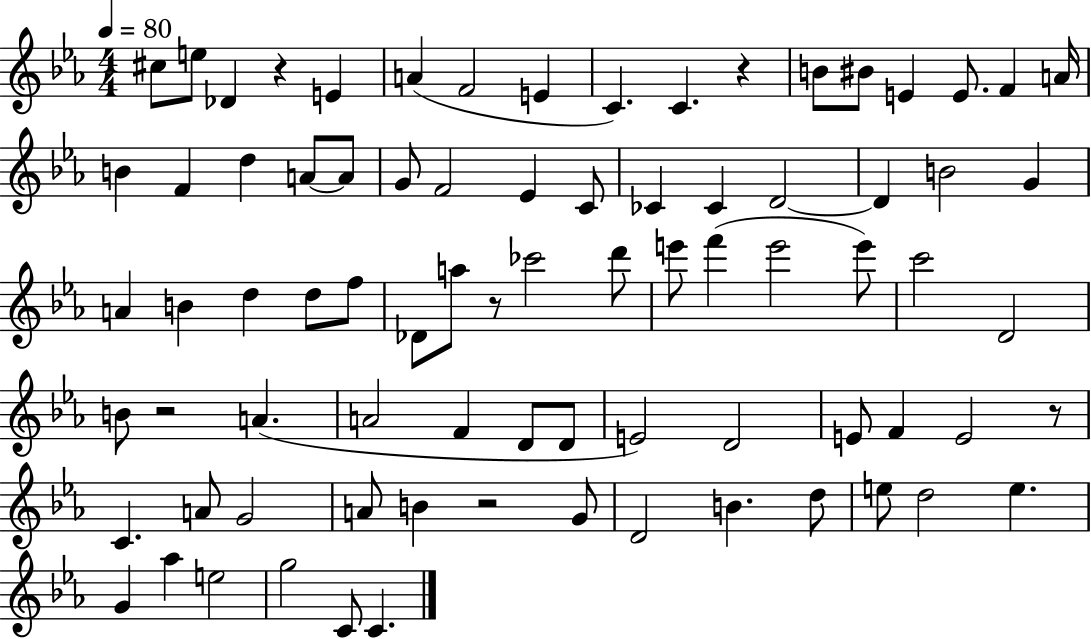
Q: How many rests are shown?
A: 6